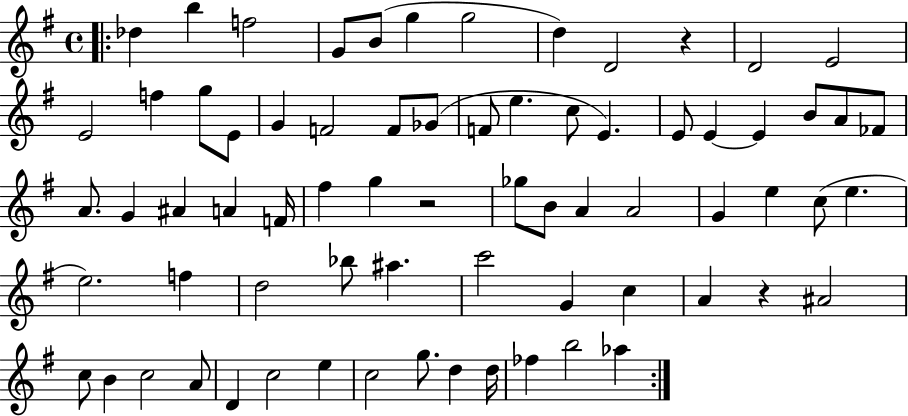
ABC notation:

X:1
T:
M:C
L:1/8
K:G
|: _d2 b2 =f4 | G (B g2 g4 | d2) D4 z2 | D4 E4 |
E4 =f2 g E | G2 =F4 =F (_G | =F e3 c E3) | E E2- E2 B A _F |
A3/2 G2 ^A2 =A2 =F/2 | f2 g2 z4 | _g B A2 A4 | G2 e2 (c e3 |
e6) =f2 | d4 _b ^a3 | c'4 G2 c2 | A2 z2 ^A4 |
c B2 c4 A | D2 c4 e2 | c4 g3/2 d2 d/2 | _f2 b4 _a2 :|